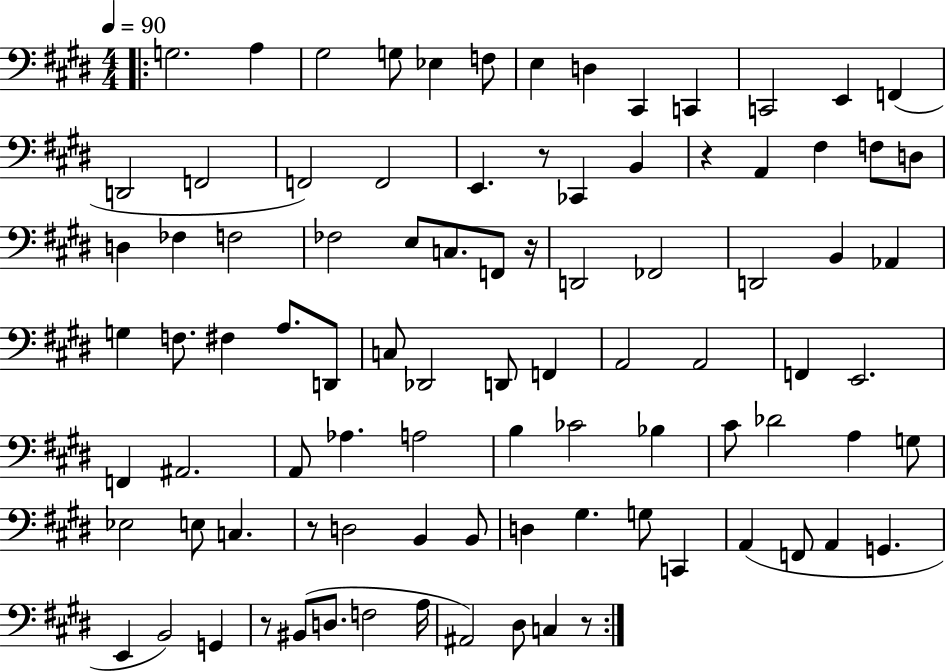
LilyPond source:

{
  \clef bass
  \numericTimeSignature
  \time 4/4
  \key e \major
  \tempo 4 = 90
  \repeat volta 2 { \bar ".|:" g2. a4 | gis2 g8 ees4 f8 | e4 d4 cis,4 c,4 | c,2 e,4 f,4( | \break d,2 f,2 | f,2) f,2 | e,4. r8 ces,4 b,4 | r4 a,4 fis4 f8 d8 | \break d4 fes4 f2 | fes2 e8 c8. f,8 r16 | d,2 fes,2 | d,2 b,4 aes,4 | \break g4 f8. fis4 a8. d,8 | c8 des,2 d,8 f,4 | a,2 a,2 | f,4 e,2. | \break f,4 ais,2. | a,8 aes4. a2 | b4 ces'2 bes4 | cis'8 des'2 a4 g8 | \break ees2 e8 c4. | r8 d2 b,4 b,8 | d4 gis4. g8 c,4 | a,4( f,8 a,4 g,4. | \break e,4 b,2) g,4 | r8 bis,8( d8. f2 a16 | ais,2) dis8 c4 r8 | }
}